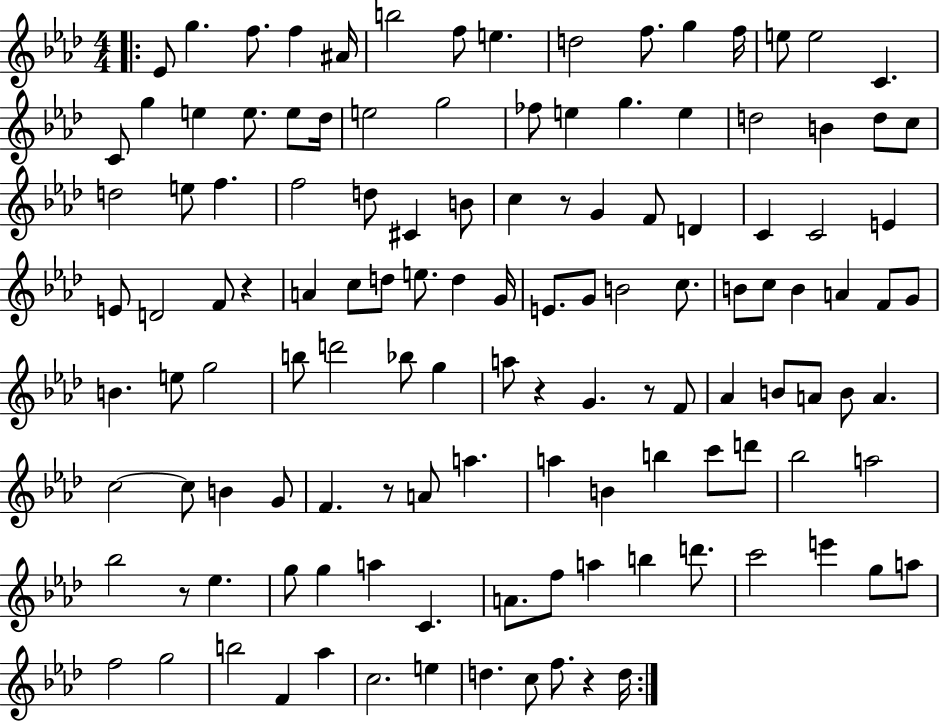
{
  \clef treble
  \numericTimeSignature
  \time 4/4
  \key aes \major
  \repeat volta 2 { \bar ".|:" ees'8 g''4. f''8. f''4 ais'16 | b''2 f''8 e''4. | d''2 f''8. g''4 f''16 | e''8 e''2 c'4. | \break c'8 g''4 e''4 e''8. e''8 des''16 | e''2 g''2 | fes''8 e''4 g''4. e''4 | d''2 b'4 d''8 c''8 | \break d''2 e''8 f''4. | f''2 d''8 cis'4 b'8 | c''4 r8 g'4 f'8 d'4 | c'4 c'2 e'4 | \break e'8 d'2 f'8 r4 | a'4 c''8 d''8 e''8. d''4 g'16 | e'8. g'8 b'2 c''8. | b'8 c''8 b'4 a'4 f'8 g'8 | \break b'4. e''8 g''2 | b''8 d'''2 bes''8 g''4 | a''8 r4 g'4. r8 f'8 | aes'4 b'8 a'8 b'8 a'4. | \break c''2~ c''8 b'4 g'8 | f'4. r8 a'8 a''4. | a''4 b'4 b''4 c'''8 d'''8 | bes''2 a''2 | \break bes''2 r8 ees''4. | g''8 g''4 a''4 c'4. | a'8. f''8 a''4 b''4 d'''8. | c'''2 e'''4 g''8 a''8 | \break f''2 g''2 | b''2 f'4 aes''4 | c''2. e''4 | d''4. c''8 f''8. r4 d''16 | \break }
}